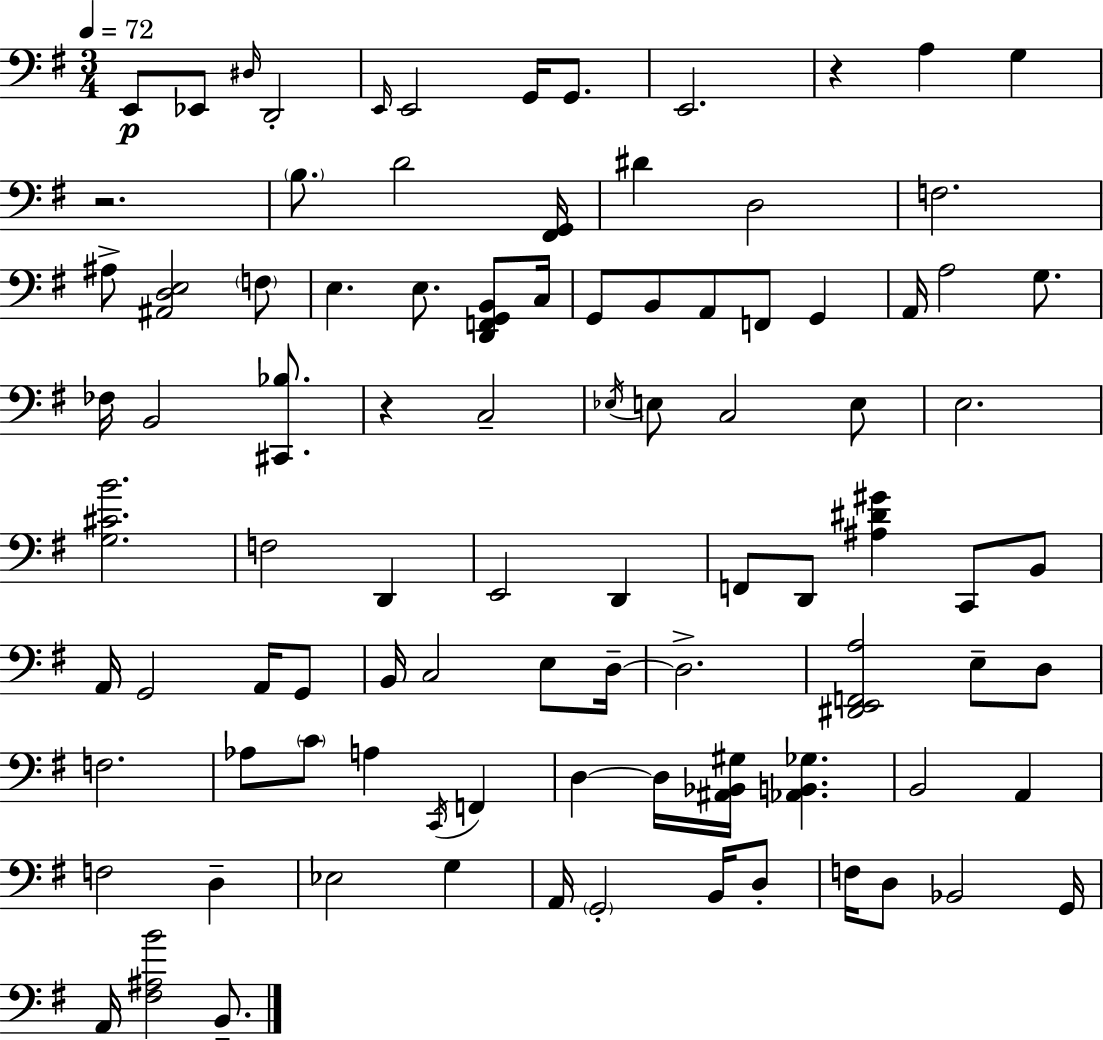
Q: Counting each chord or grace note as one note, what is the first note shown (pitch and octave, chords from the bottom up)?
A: E2